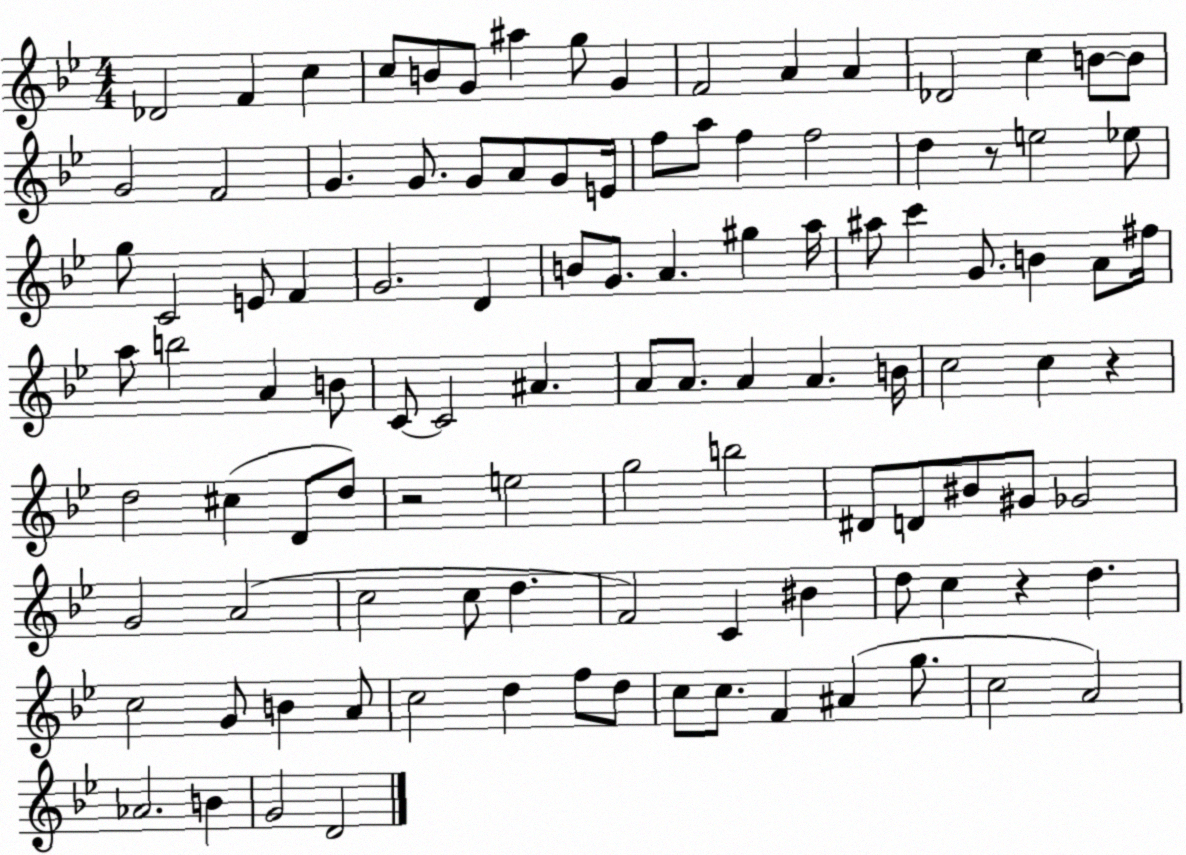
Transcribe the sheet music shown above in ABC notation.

X:1
T:
M:4/4
L:1/8
K:Bb
_D4 F2 c2 | c =B G ^a2 g G2 | F4 A2 A2 | _D4 c2 =B- =B |
G4 F4 | G3 G3/2 G A G =E/2 | f a f2 f4 | d2 z =e4 _e |
g C4 =E F2 | G6 D2 | =B G3/2 A3 ^g2 a/2 | ^a c'2 G3/2 =B2 =A ^f/2 |
a =b4 A2 =B | C- C4 ^A3 | A A3/2 A2 A3 =B/2 | c4 c2 z2 |
d4 (^c2 D d) | z4 =e4 | g4 =b4 | ^D =D ^B ^G _G4 |
G4 (A4 | c4 c d3 | F4) C2 ^B2 | d c2 z2 d3 |
c4 G =B2 A | c4 d2 f d | c c3/2 F2 (^A2 g3/2 | c4 A4) |
_A6 =B2 | G4 D4 |]